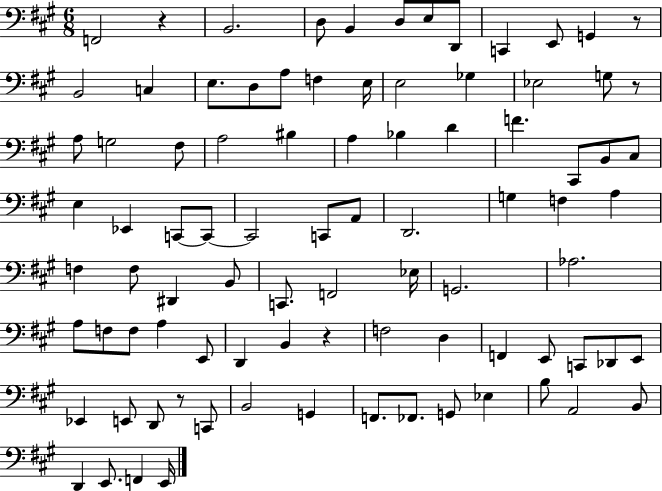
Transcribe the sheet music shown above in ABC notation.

X:1
T:
M:6/8
L:1/8
K:A clef=bass
=F,,4 z2 | B,,6 | D, B,,2 D, E, D,, | =C,,2 E,, =G,,2 z |
B,,4 =C,2 | E,3/2 D, A, =F,2 E,/2 | E,4 _G,2 | _E,4 =G, z |
A, =G,4 F, | A,4 ^B,2 | A,2 _B,2 D2 | =F3 C,, B,, C, |
E,2 _E,,2 =C,,- =C,,- | =C,,4 =C,, A,, | D,,6 | =G,2 =F,2 A,2 |
=F,2 =F, ^D,,2 B,, | =C,,3/2 =F,,4 _E,/2 | =G,,6 | _A,6 |
A, =F, =F, A,2 E,, | D,,2 B,,2 z2 | =F,4 D,2 | =F,,2 E,, =C,, _D,, E,, |
_E,,2 =E,, D,, z =C,, | B,,4 =G,,2 | =F,,3/2 _F,,3/2 =G,, _E,2 | B, A,,4 B,, |
D,,2 E,,3/2 =F,,2 E,,/2 |]